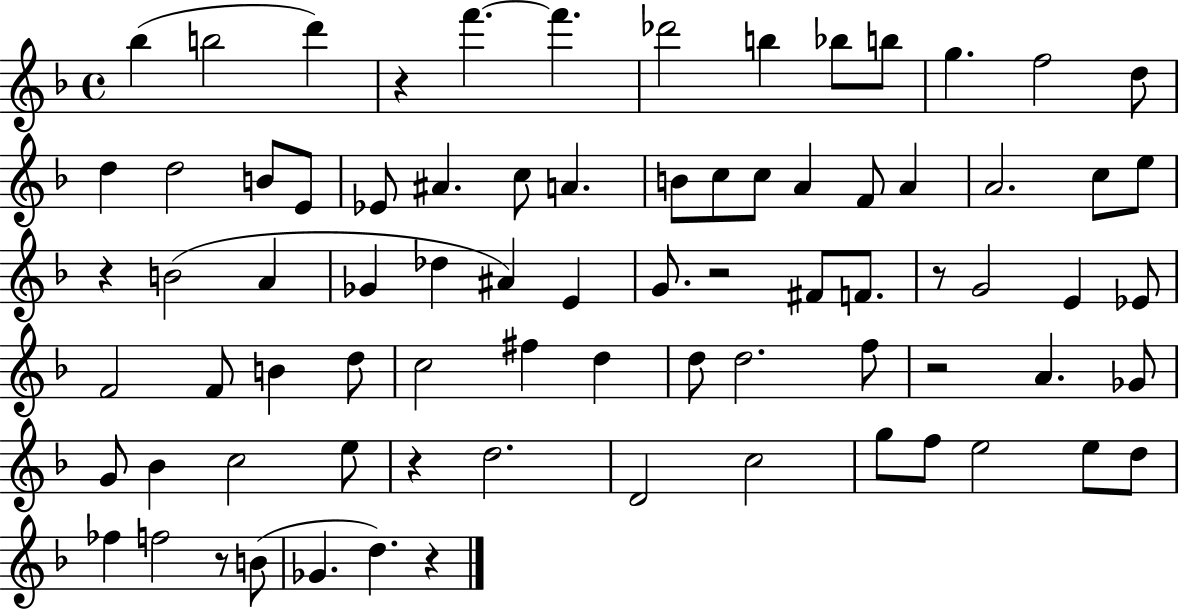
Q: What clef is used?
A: treble